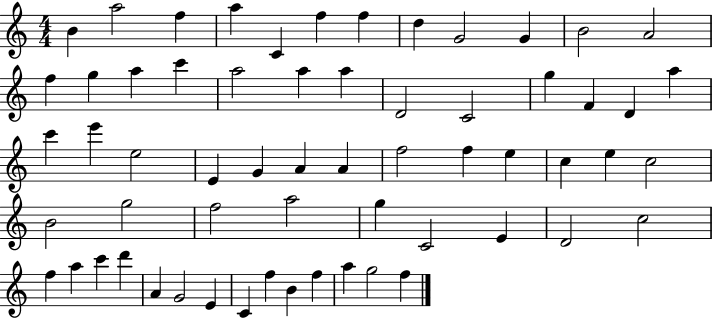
X:1
T:
M:4/4
L:1/8
K:C
B2 a4 f2 | a2 C2 f2 f2 | d2 G4 G2 | B4 A4 |
f2 g2 a2 c'2 | a4 a2 a2 | D4 C4 | g2 F2 D2 a2 |
c'2 e'2 e4 | E2 G2 A2 A2 | f4 f2 e2 | c2 e2 c4 |
B4 g4 | f4 a4 | g2 C4 E2 | D4 c4 |
f2 a2 c'2 d'2 | A2 G4 E2 | C2 f2 B2 f2 | a2 g4 f2 |]